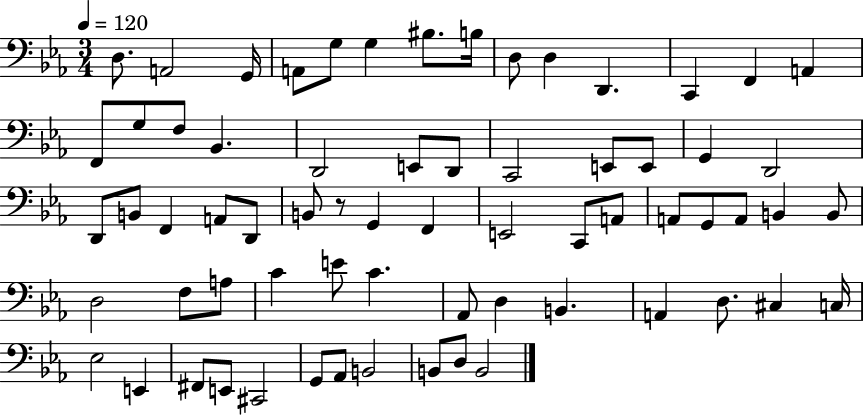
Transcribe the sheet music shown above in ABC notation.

X:1
T:
M:3/4
L:1/8
Q:1/4=120
K:Eb clef=bass
D,3/2 =A,,4 G,,/2 | =A,, G, G,2 ^B,3/2 =B,/2 | D, D,2 D,,3 | C,,2 F,,2 =A,,2 |
F,, G, F, B,,3 | D,,4 =E,, D,, | C,,4 =E,, =E,, | G,,2 D,,4 |
D,, =B,, F,,2 =A,, D,, | =B,, z G,,2 F,,2 | =E,,4 C,, =A,, | =A,, G,, =A,, =B,,2 =B,, |
D,4 F, =A, | C2 =E C3 | A,, D,2 =B,,3 | =A,,2 D,3/2 ^C,2 =C,/2 |
E,4 =E,,2 | ^F,, =E,, ^C,,4 | G,, A,, =B,,4 | =B,, D, =B,,4 |]